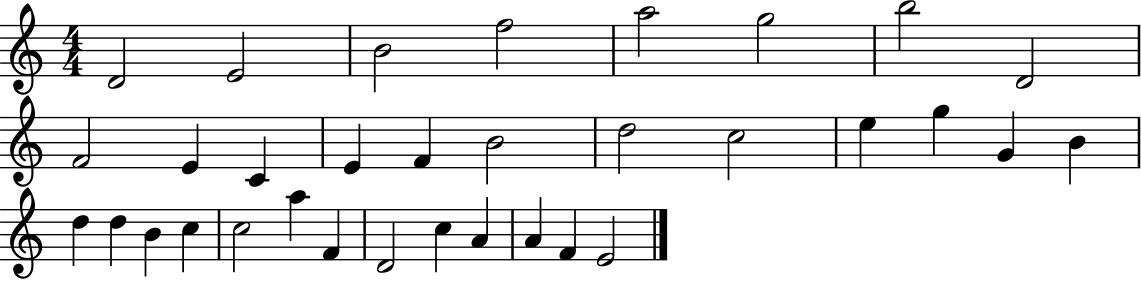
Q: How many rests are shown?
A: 0